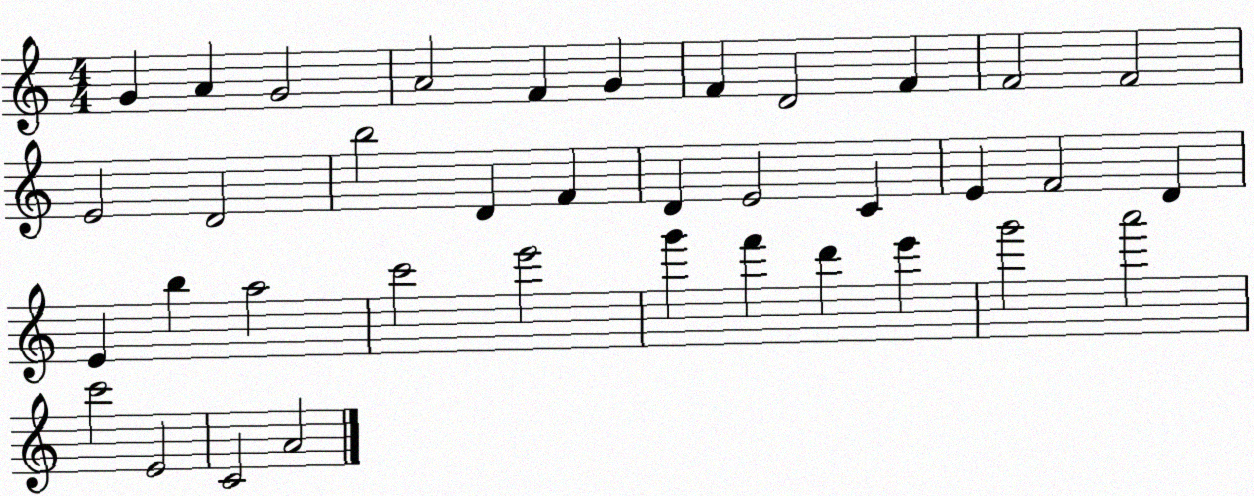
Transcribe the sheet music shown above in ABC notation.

X:1
T:
M:4/4
L:1/8
K:C
G2 A2 G4 | A4 F2 G2 | F2 D4 F2 | F4 F4 |
E4 D4 | b4 D2 F2 | D2 E4 C2 | E2 F4 D2 |
E2 b2 a4 | c'4 e'4 | g'2 f'2 d'2 e'2 | g'4 a'4 |
c'4 E4 | C4 A4 |]